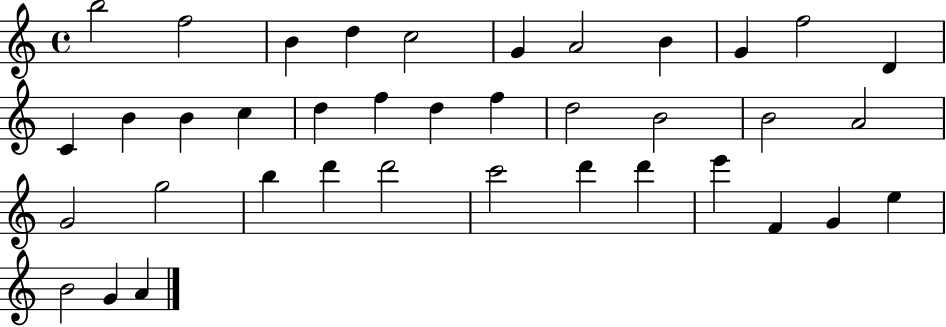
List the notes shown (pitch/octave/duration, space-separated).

B5/h F5/h B4/q D5/q C5/h G4/q A4/h B4/q G4/q F5/h D4/q C4/q B4/q B4/q C5/q D5/q F5/q D5/q F5/q D5/h B4/h B4/h A4/h G4/h G5/h B5/q D6/q D6/h C6/h D6/q D6/q E6/q F4/q G4/q E5/q B4/h G4/q A4/q